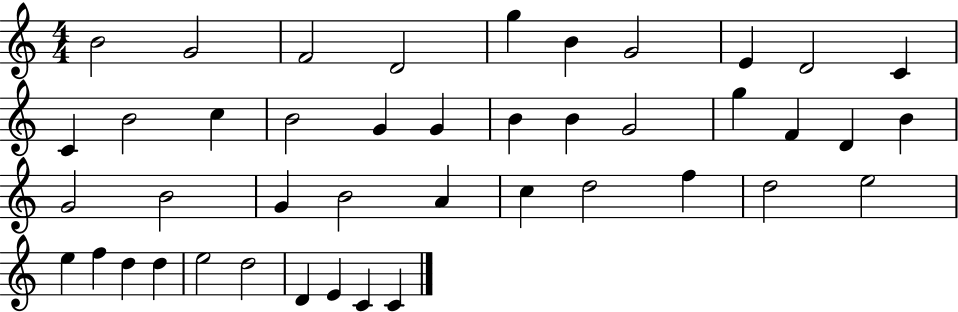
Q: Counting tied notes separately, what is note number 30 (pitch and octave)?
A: D5